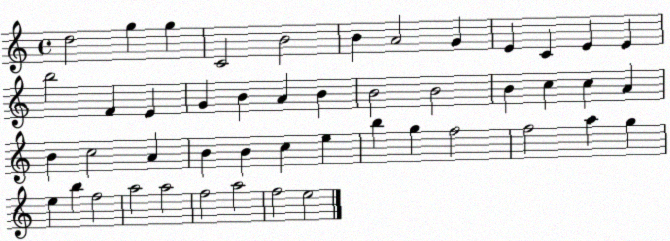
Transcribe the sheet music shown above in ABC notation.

X:1
T:
M:C
L:1/8
K:C
d4 g2 g2 | C4 B4 | B2 A4 G2 | E2 C2 E2 E2 |
b4 F2 E2 | G2 B2 A2 B2 | B4 B4 | B2 c2 c2 A2 |
B2 c4 A2 | B2 B2 c2 e2 | b2 g2 f4 | f4 a2 g2 |
e2 b2 f4 | a4 a4 | f4 a4 | f4 e4 |]